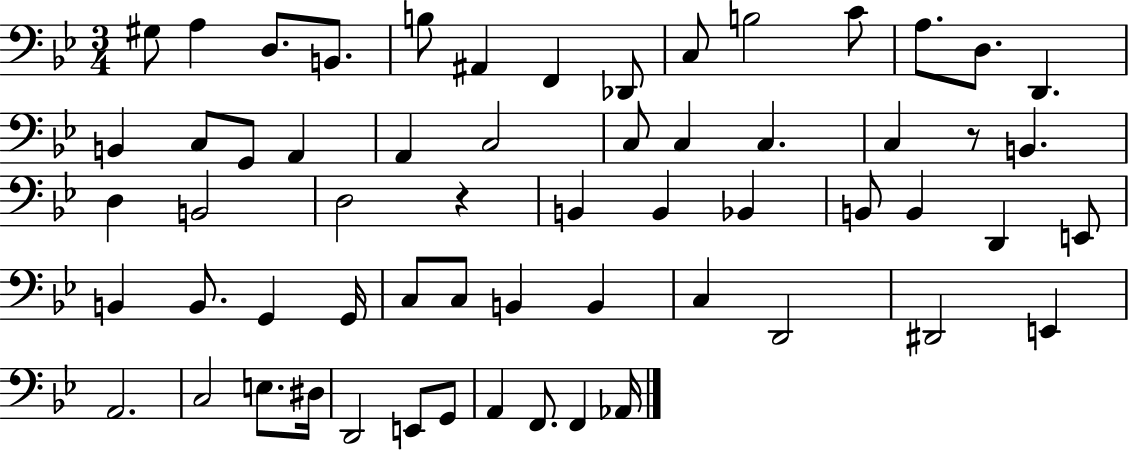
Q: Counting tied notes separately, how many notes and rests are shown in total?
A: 60